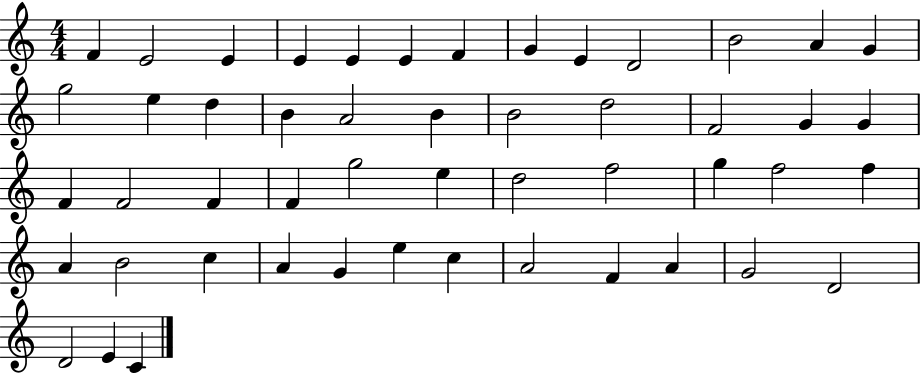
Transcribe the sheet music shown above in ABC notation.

X:1
T:
M:4/4
L:1/8
K:C
F2 E4 E2 | E2 E2 E2 F2 | G2 E2 D4 | B4 A2 G2 |
g4 e2 d2 | B2 A4 B2 | B4 d4 | F4 G2 G2 |
F2 F4 F2 | F2 g4 e2 | d4 f4 | g2 f4 f2 |
A2 B4 c2 | A2 G2 e2 c2 | A4 F2 A2 | G4 D4 |
D4 E2 C2 |]